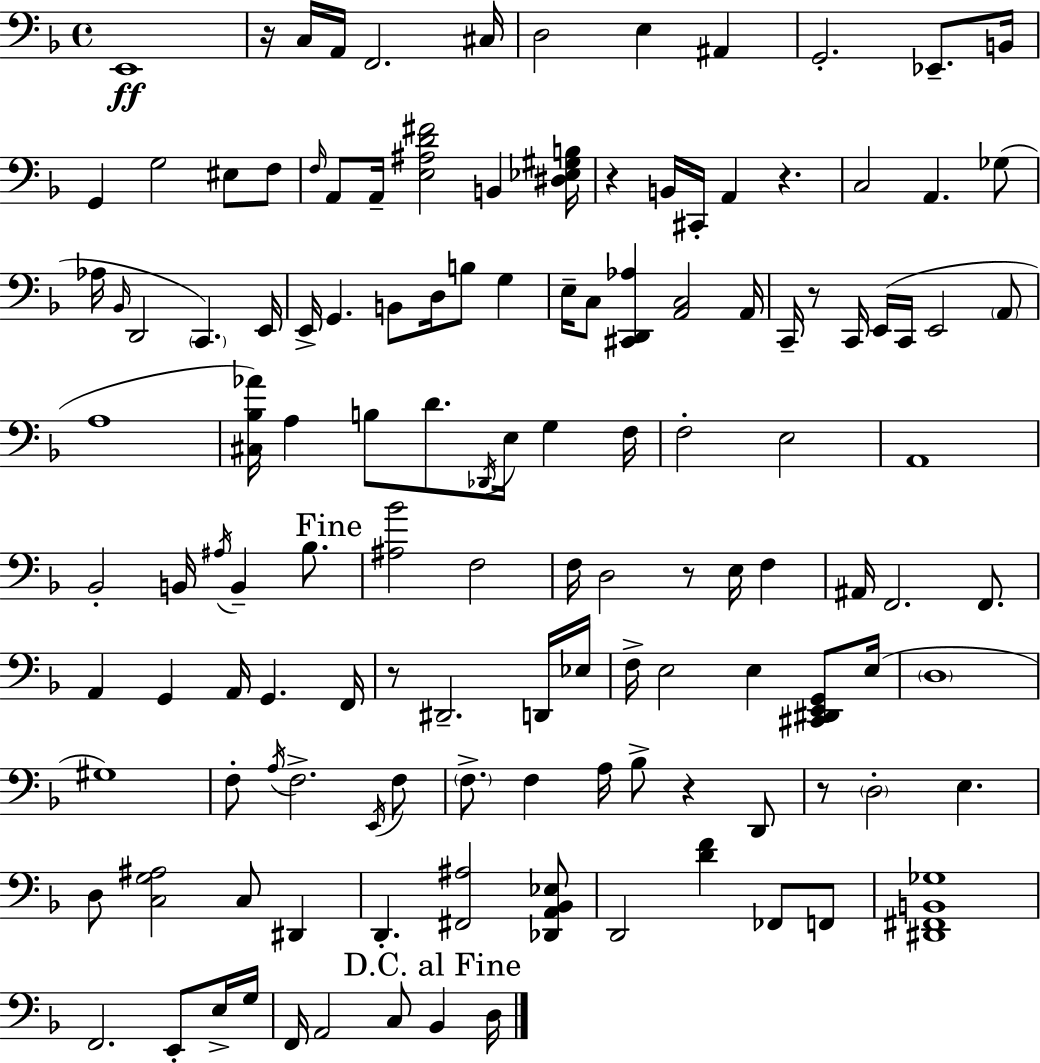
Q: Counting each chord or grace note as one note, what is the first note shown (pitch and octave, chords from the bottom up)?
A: E2